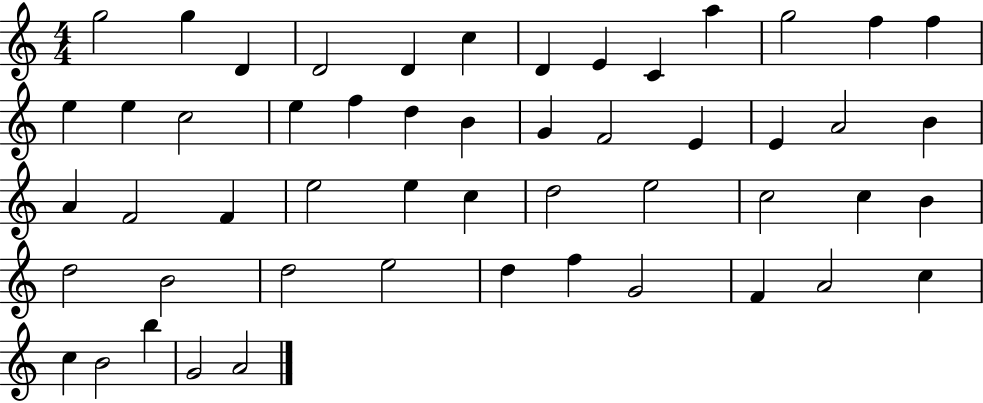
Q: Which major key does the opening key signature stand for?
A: C major